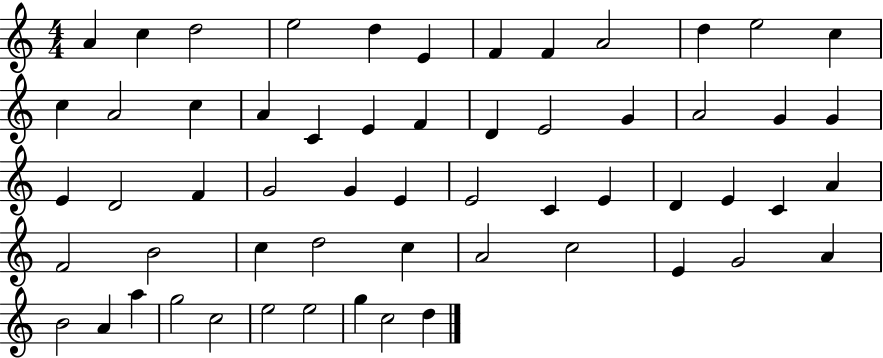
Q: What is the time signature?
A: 4/4